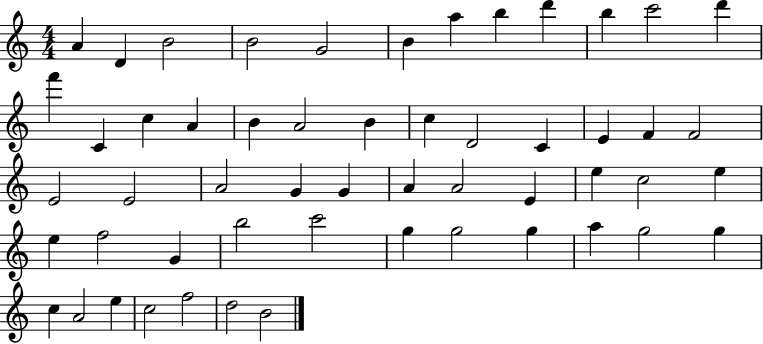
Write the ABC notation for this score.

X:1
T:
M:4/4
L:1/8
K:C
A2 D2 B4 | B4 G4 | B2 a2 b2 d'2 | b2 c'4 d'2 |
f'2 C2 c2 A2 | B2 A4 B2 | c2 D4 C2 | E2 F2 F4 |
E4 E4 | A4 G2 G2 | A2 A4 E2 | e2 c4 e2 |
e2 f4 G2 | b4 c'4 | g2 g4 g2 | a2 g4 g2 |
c2 A4 e2 | c4 f4 | d4 B4 |]